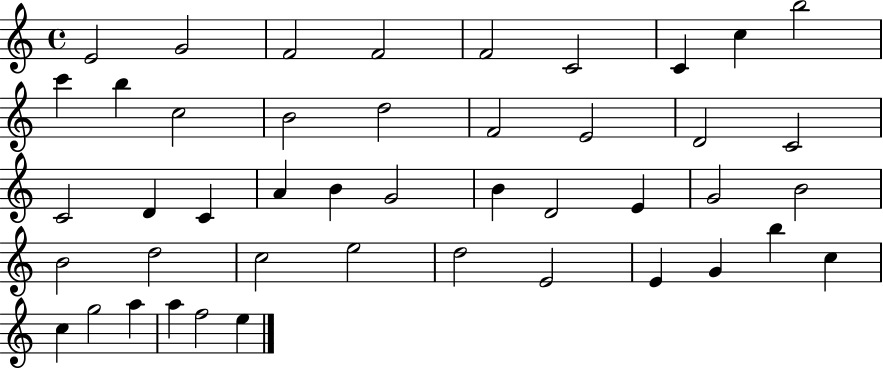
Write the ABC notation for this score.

X:1
T:
M:C
L:1/8
K:C
E4 G4 | F4 F4 | F4 C4 | C2 c2 b4 |
c'2 b2 c4 | B4 d4 | F4 E4 | D4 C4 |
C4 D2 C2 | A2 B2 G4 | B2 D4 E2 | G4 B4 |
B4 d4 | c4 e4 | d4 E4 | E2 G2 b2 c2 |
c2 g4 a2 | a2 f4 e2 |]